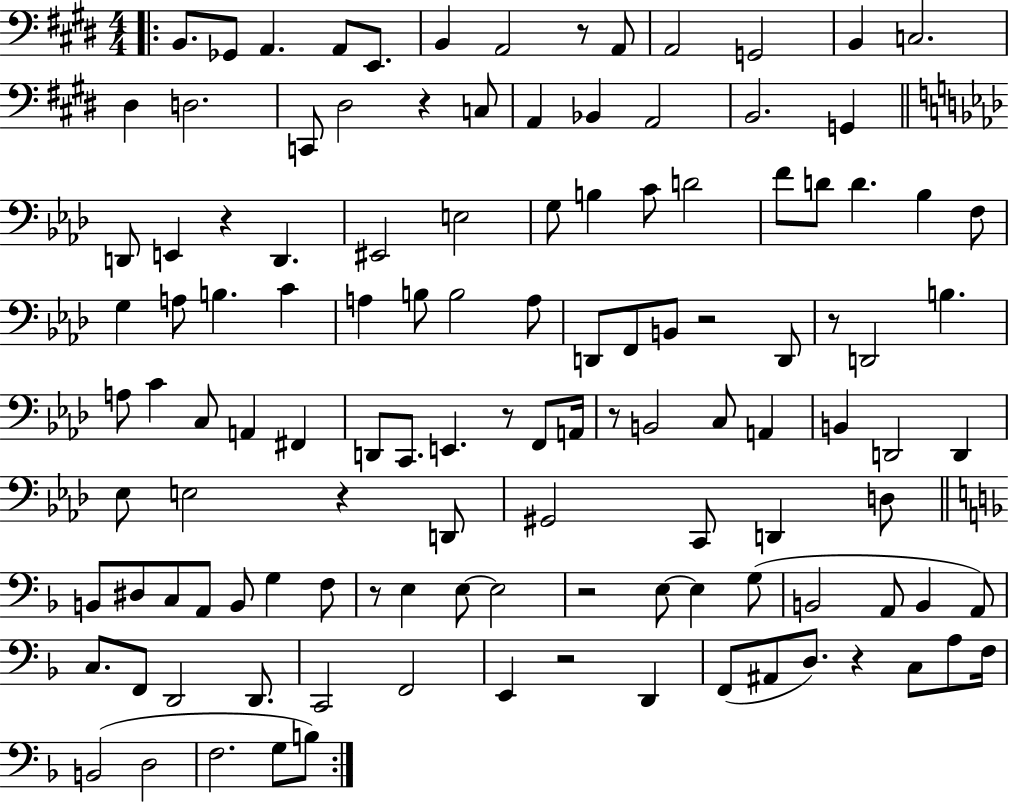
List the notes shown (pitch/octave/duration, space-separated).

B2/e. Gb2/e A2/q. A2/e E2/e. B2/q A2/h R/e A2/e A2/h G2/h B2/q C3/h. D#3/q D3/h. C2/e D#3/h R/q C3/e A2/q Bb2/q A2/h B2/h. G2/q D2/e E2/q R/q D2/q. E#2/h E3/h G3/e B3/q C4/e D4/h F4/e D4/e D4/q. Bb3/q F3/e G3/q A3/e B3/q. C4/q A3/q B3/e B3/h A3/e D2/e F2/e B2/e R/h D2/e R/e D2/h B3/q. A3/e C4/q C3/e A2/q F#2/q D2/e C2/e. E2/q. R/e F2/e A2/s R/e B2/h C3/e A2/q B2/q D2/h D2/q Eb3/e E3/h R/q D2/e G#2/h C2/e D2/q D3/e B2/e D#3/e C3/e A2/e B2/e G3/q F3/e R/e E3/q E3/e E3/h R/h E3/e E3/q G3/e B2/h A2/e B2/q A2/e C3/e. F2/e D2/h D2/e. C2/h F2/h E2/q R/h D2/q F2/e A#2/e D3/e. R/q C3/e A3/e F3/s B2/h D3/h F3/h. G3/e B3/e